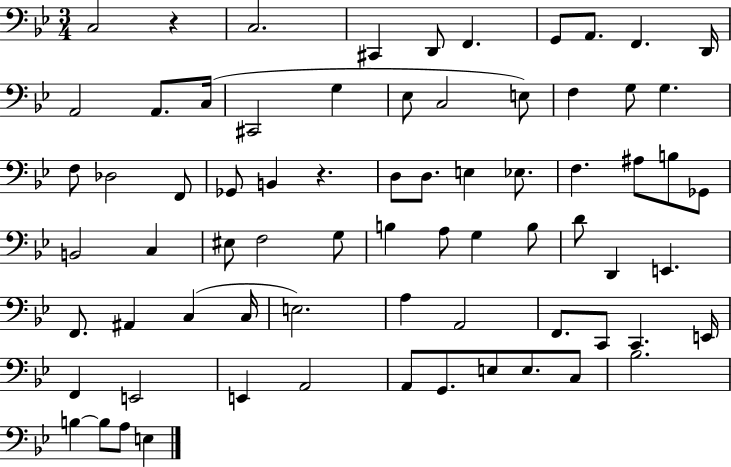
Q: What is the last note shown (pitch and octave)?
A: E3